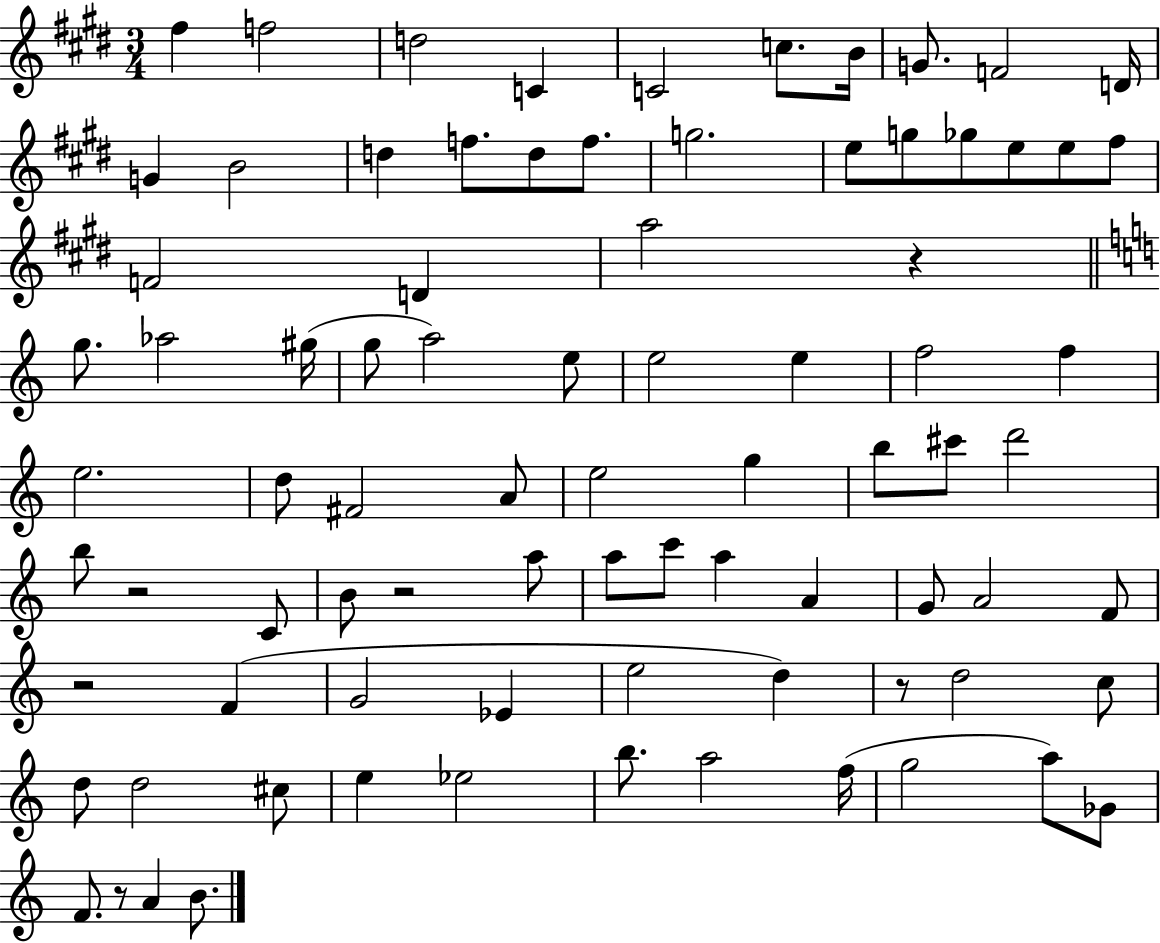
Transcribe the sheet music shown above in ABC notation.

X:1
T:
M:3/4
L:1/8
K:E
f2 =f4 | =d4 =C2 | =C4 =c3/2 B/2 | =G3/2 =F4 =D/2 |
=G2 B4 | =d2 =f3/2 =d =f3/2 | =g6 | e =g _g e e f |
=F4 =D2 | a4 z2 ||
K:C
g3/2 _a4 (^g/2 | g a4) e | e4 e2 | f4 f2 |
e6 | d ^F4 A | e4 g2 | b ^c' d'4 |
b z4 C | B z4 a | a c' a2 A2 | G A4 F |
z4 (F2 | G4 _E2 | e4 d2) | z d4 c |
d d4 ^c | e2 _e4 | b3/2 a4 (f/2 | g4 a) _G |
F3/2 z A2 B3/2 |]